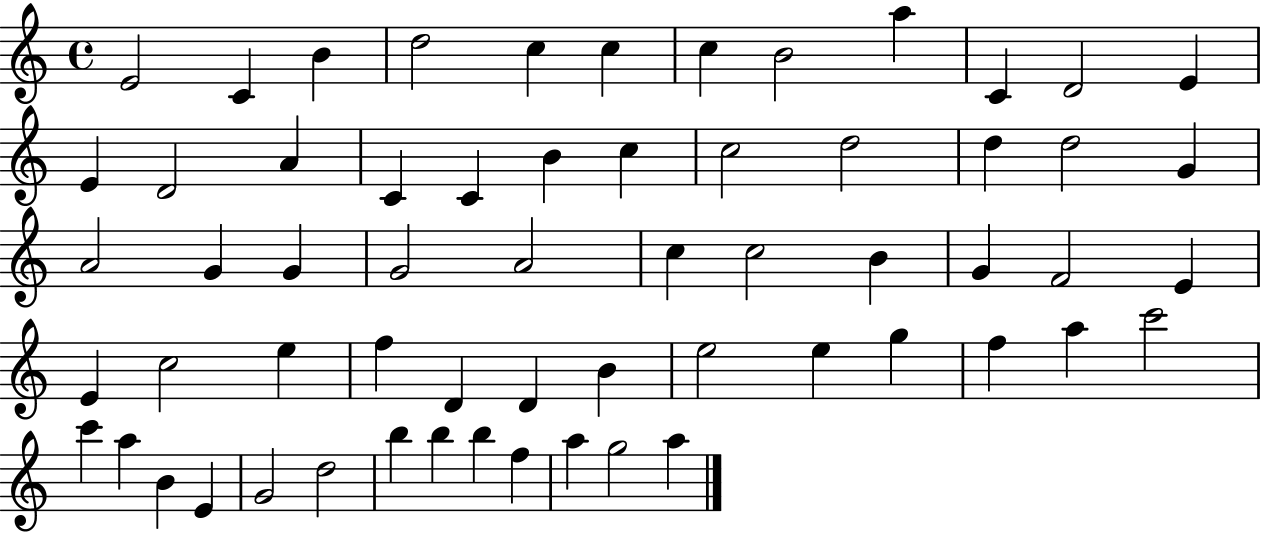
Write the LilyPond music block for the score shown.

{
  \clef treble
  \time 4/4
  \defaultTimeSignature
  \key c \major
  e'2 c'4 b'4 | d''2 c''4 c''4 | c''4 b'2 a''4 | c'4 d'2 e'4 | \break e'4 d'2 a'4 | c'4 c'4 b'4 c''4 | c''2 d''2 | d''4 d''2 g'4 | \break a'2 g'4 g'4 | g'2 a'2 | c''4 c''2 b'4 | g'4 f'2 e'4 | \break e'4 c''2 e''4 | f''4 d'4 d'4 b'4 | e''2 e''4 g''4 | f''4 a''4 c'''2 | \break c'''4 a''4 b'4 e'4 | g'2 d''2 | b''4 b''4 b''4 f''4 | a''4 g''2 a''4 | \break \bar "|."
}